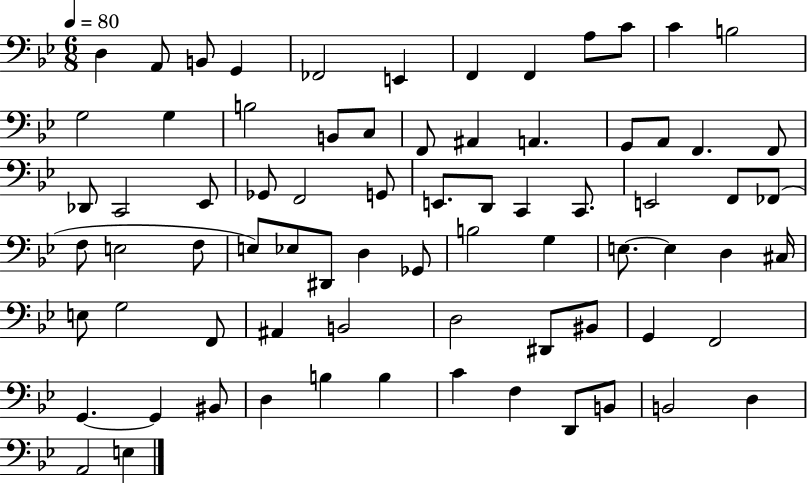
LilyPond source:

{
  \clef bass
  \numericTimeSignature
  \time 6/8
  \key bes \major
  \tempo 4 = 80
  d4 a,8 b,8 g,4 | fes,2 e,4 | f,4 f,4 a8 c'8 | c'4 b2 | \break g2 g4 | b2 b,8 c8 | f,8 ais,4 a,4. | g,8 a,8 f,4. f,8 | \break des,8 c,2 ees,8 | ges,8 f,2 g,8 | e,8. d,8 c,4 c,8. | e,2 f,8 fes,8( | \break f8 e2 f8 | e8) ees8 dis,8 d4 ges,8 | b2 g4 | e8.~ e4 d4 cis16 | \break e8 g2 f,8 | ais,4 b,2 | d2 dis,8 bis,8 | g,4 f,2 | \break g,4.~ g,4 bis,8 | d4 b4 b4 | c'4 f4 d,8 b,8 | b,2 d4 | \break a,2 e4 | \bar "|."
}